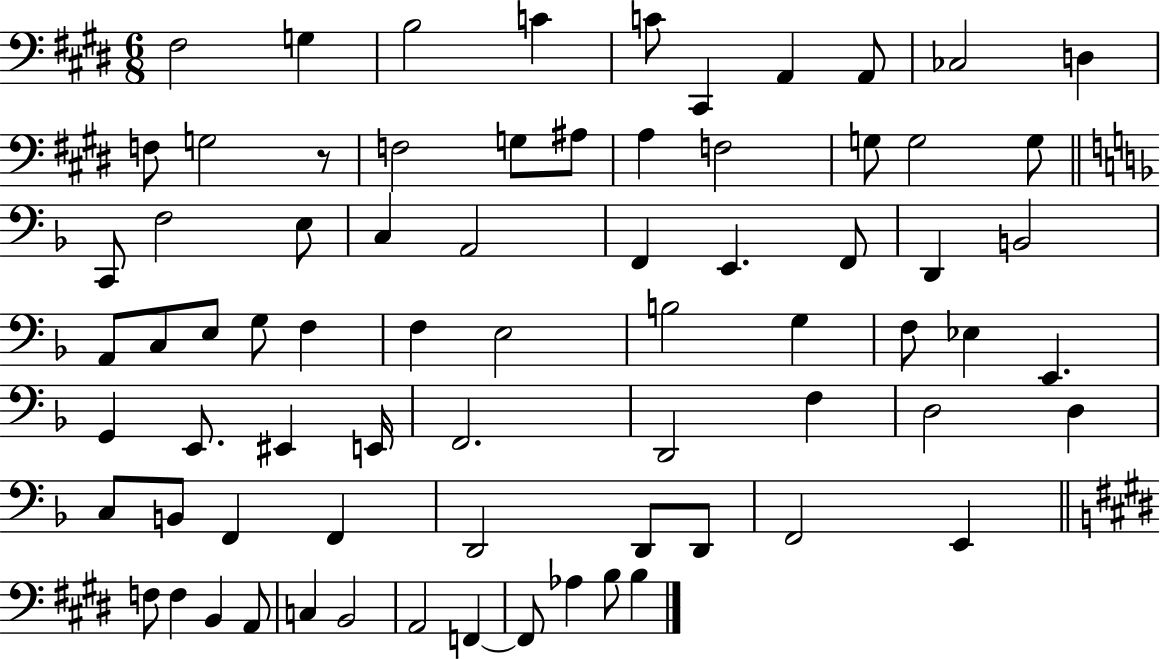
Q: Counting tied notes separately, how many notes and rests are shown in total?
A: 73